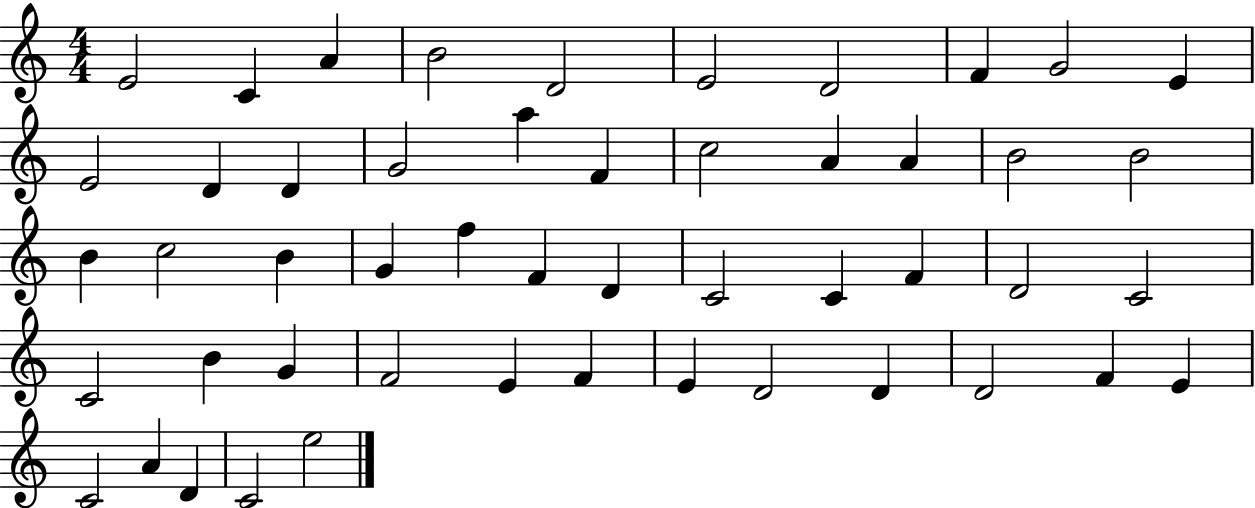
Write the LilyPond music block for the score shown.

{
  \clef treble
  \numericTimeSignature
  \time 4/4
  \key c \major
  e'2 c'4 a'4 | b'2 d'2 | e'2 d'2 | f'4 g'2 e'4 | \break e'2 d'4 d'4 | g'2 a''4 f'4 | c''2 a'4 a'4 | b'2 b'2 | \break b'4 c''2 b'4 | g'4 f''4 f'4 d'4 | c'2 c'4 f'4 | d'2 c'2 | \break c'2 b'4 g'4 | f'2 e'4 f'4 | e'4 d'2 d'4 | d'2 f'4 e'4 | \break c'2 a'4 d'4 | c'2 e''2 | \bar "|."
}